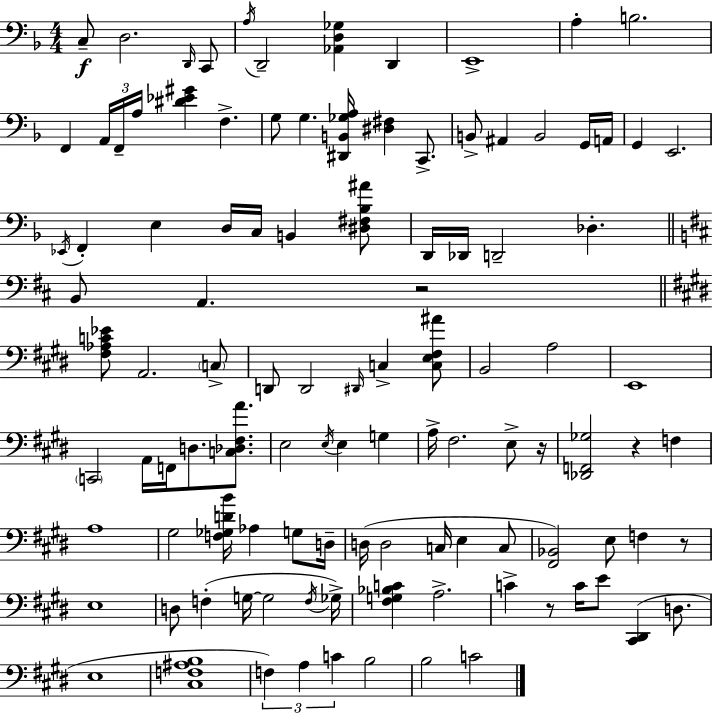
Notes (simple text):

C3/e D3/h. {D2/s} C2/e {A3/s} D2/h [Ab2,D3,Gb3]/q D2/q E2/w A3/q B3/h. F2/q 3(A2/s F2/s A3/s) [D#4,Eb4,G#4]/q F3/q. G3/e G3/q. [D#2,B2,Gb3,A3]/s [D#3,F#3]/q C2/e. B2/e A#2/q B2/h G2/s A2/s G2/q E2/h. {Eb2/s} F2/q E3/q D3/s C3/s B2/q [D#3,F#3,Bb3,A#4]/e D2/s Db2/s D2/h Db3/q. B2/e A2/q. R/h [F#3,Ab3,C4,Eb4]/e A2/h. C3/e D2/e D2/h {D#2/s} C3/q [C3,E3,F#3,A#4]/e B2/h A3/h E2/w C2/h A2/s F2/s D3/e. [C3,Db3,F#3,A4]/e. E3/h {E3/s} E3/q G3/q A3/s F#3/h. E3/e R/s [Db2,F2,Gb3]/h R/q F3/q A3/w G#3/h [F3,Gb3,D4,B4]/s Ab3/q G3/e D3/s D3/s D3/h C3/s E3/q C3/e [F#2,Bb2]/h E3/e F3/q R/e E3/w D3/e F3/q G3/s G3/h {F3/s} Gb3/s [F#3,G3,Bb3,C4]/q A3/h. C4/q R/e C4/s E4/e [C#2,D#2]/q D3/e. E3/w [C#3,F3,A#3,B3]/w 3(F3/q A3/q C4/q) B3/h B3/h C4/h